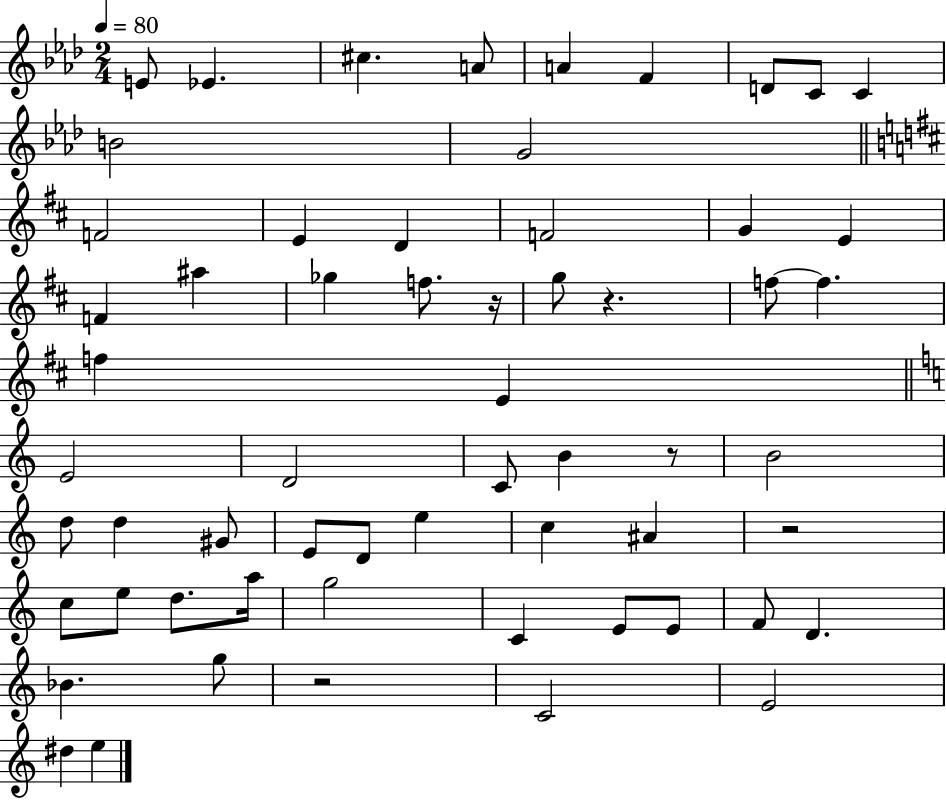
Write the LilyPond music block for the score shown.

{
  \clef treble
  \numericTimeSignature
  \time 2/4
  \key aes \major
  \tempo 4 = 80
  e'8 ees'4. | cis''4. a'8 | a'4 f'4 | d'8 c'8 c'4 | \break b'2 | g'2 | \bar "||" \break \key b \minor f'2 | e'4 d'4 | f'2 | g'4 e'4 | \break f'4 ais''4 | ges''4 f''8. r16 | g''8 r4. | f''8~ f''4. | \break f''4 e'4 | \bar "||" \break \key c \major e'2 | d'2 | c'8 b'4 r8 | b'2 | \break d''8 d''4 gis'8 | e'8 d'8 e''4 | c''4 ais'4 | r2 | \break c''8 e''8 d''8. a''16 | g''2 | c'4 e'8 e'8 | f'8 d'4. | \break bes'4. g''8 | r2 | c'2 | e'2 | \break dis''4 e''4 | \bar "|."
}